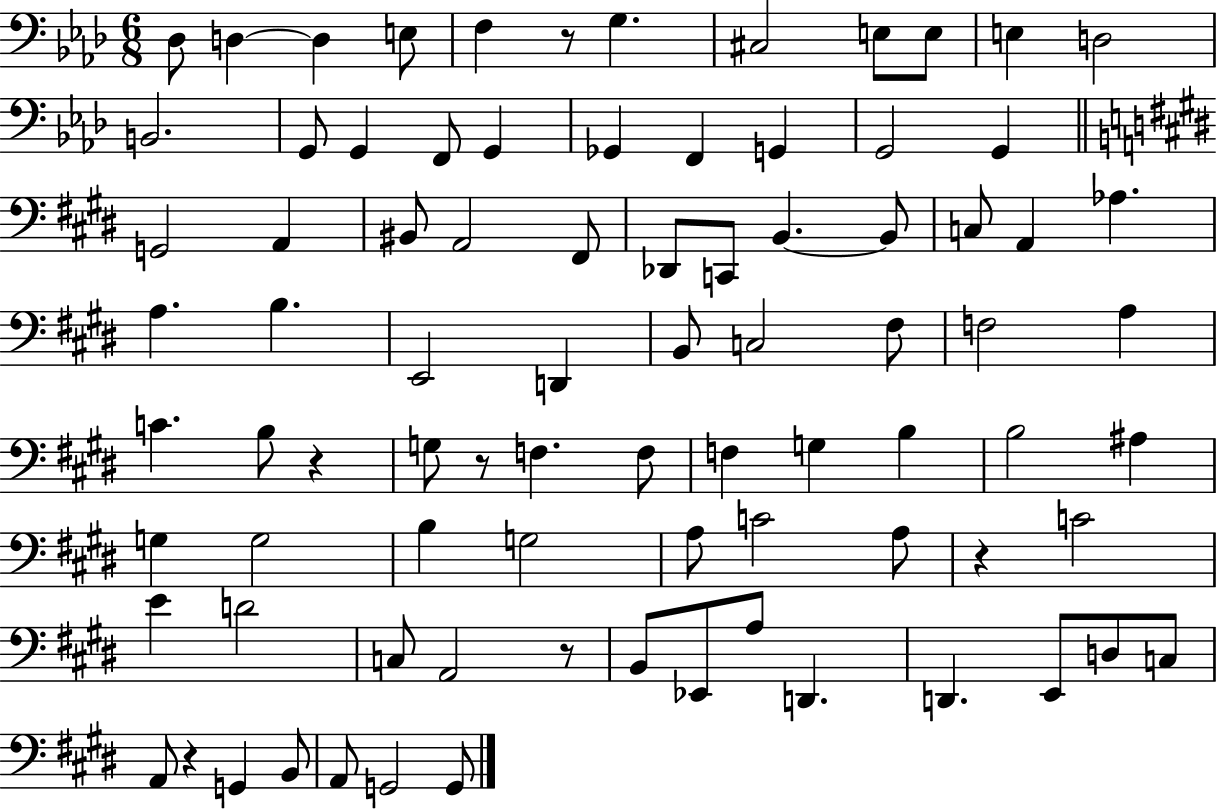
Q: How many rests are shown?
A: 6